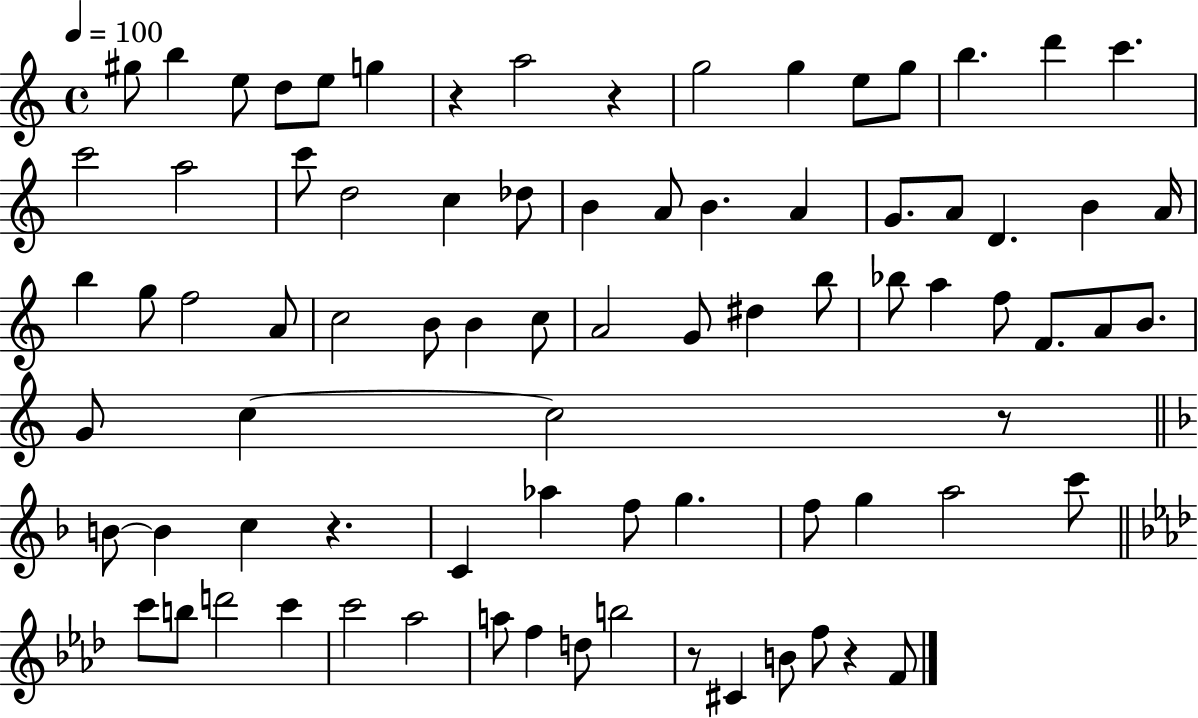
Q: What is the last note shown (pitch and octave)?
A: F4